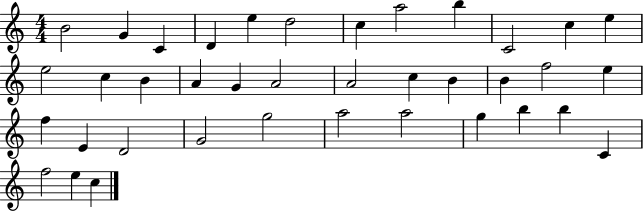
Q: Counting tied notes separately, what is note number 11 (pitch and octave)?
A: C5